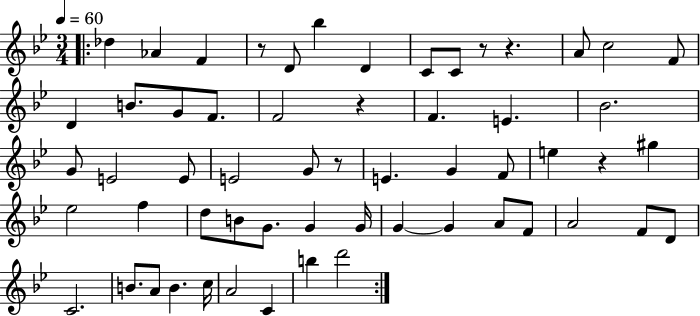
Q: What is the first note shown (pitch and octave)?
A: Db5